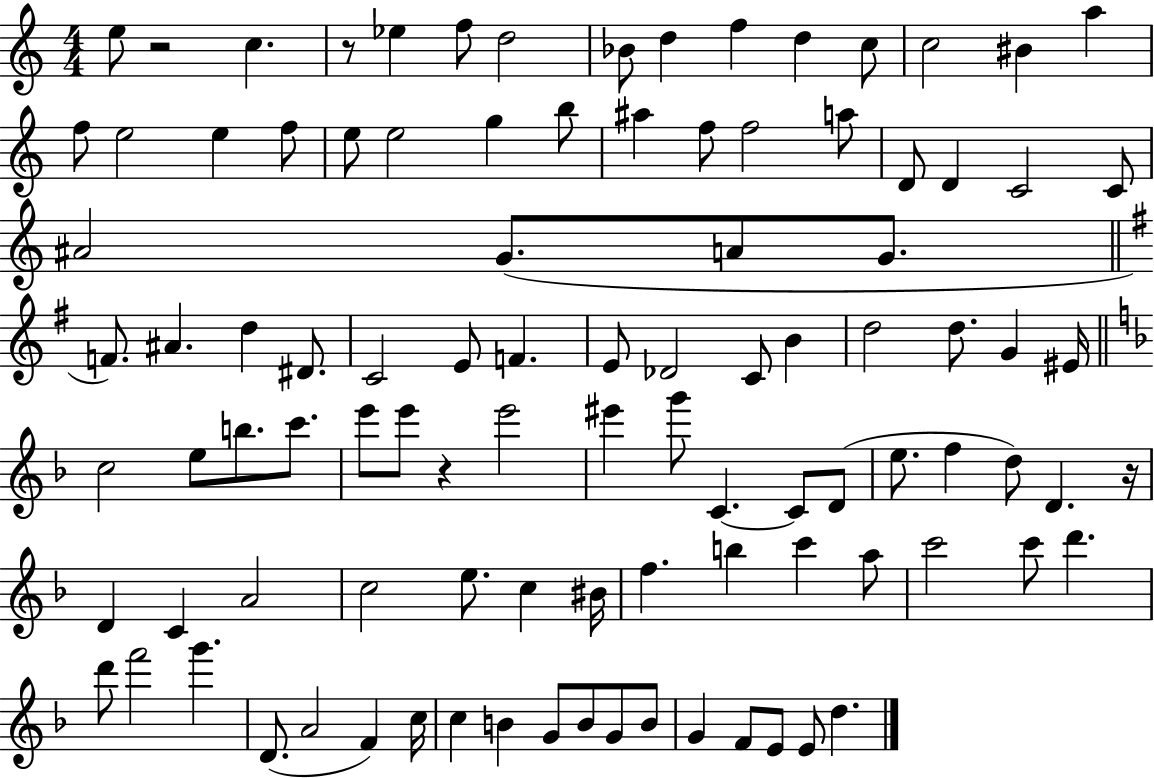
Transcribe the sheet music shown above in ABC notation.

X:1
T:
M:4/4
L:1/8
K:C
e z4 c3 | z _e2 f d4 | _B d2 f2 d2 c | c4 ^B2 a2 |
f e4 e2 f | e e4 g2 b | ^a2 f f4 =a | D D2 C4 C |
^A4 (G3/2 =A G3/2 ||
K:Em
=F3/2) ^A3 d2 ^D3/2 | C4 E =F3 | E _D4 C B2 | d4 d3/2 G2 ^E/2 ||
K:Dm
c4 e =b3/2 c'3/2 | e' e' z2 e'4 | ^e'2 g' C3- C (D | e3/2 f2 d) D3 z/2 |
D2 C2 A4 | c4 e3/2 c2 ^B/2 | f3 =b2 c'2 a | c'4 c' d'3 |
d' f'4 g'3 | (D3/2 A4 F2) c/2 | c2 =B2 G =B G =B | G2 F E E d3 |]